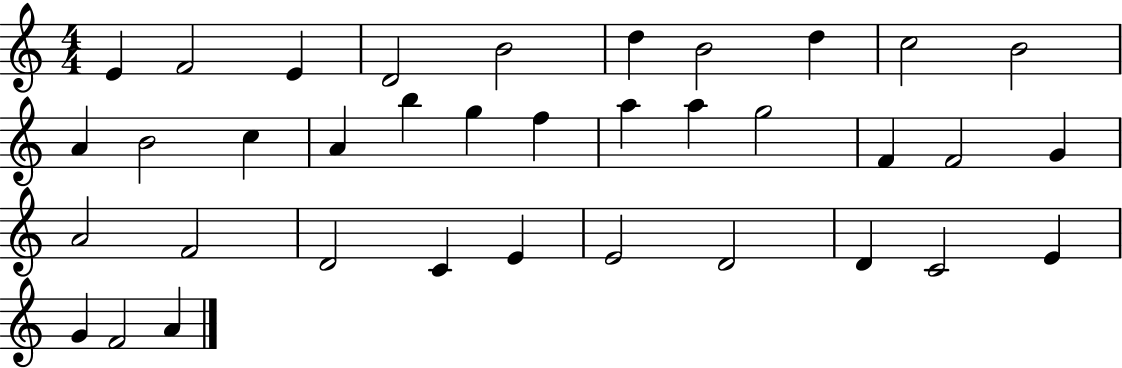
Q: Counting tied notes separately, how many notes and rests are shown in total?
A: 36